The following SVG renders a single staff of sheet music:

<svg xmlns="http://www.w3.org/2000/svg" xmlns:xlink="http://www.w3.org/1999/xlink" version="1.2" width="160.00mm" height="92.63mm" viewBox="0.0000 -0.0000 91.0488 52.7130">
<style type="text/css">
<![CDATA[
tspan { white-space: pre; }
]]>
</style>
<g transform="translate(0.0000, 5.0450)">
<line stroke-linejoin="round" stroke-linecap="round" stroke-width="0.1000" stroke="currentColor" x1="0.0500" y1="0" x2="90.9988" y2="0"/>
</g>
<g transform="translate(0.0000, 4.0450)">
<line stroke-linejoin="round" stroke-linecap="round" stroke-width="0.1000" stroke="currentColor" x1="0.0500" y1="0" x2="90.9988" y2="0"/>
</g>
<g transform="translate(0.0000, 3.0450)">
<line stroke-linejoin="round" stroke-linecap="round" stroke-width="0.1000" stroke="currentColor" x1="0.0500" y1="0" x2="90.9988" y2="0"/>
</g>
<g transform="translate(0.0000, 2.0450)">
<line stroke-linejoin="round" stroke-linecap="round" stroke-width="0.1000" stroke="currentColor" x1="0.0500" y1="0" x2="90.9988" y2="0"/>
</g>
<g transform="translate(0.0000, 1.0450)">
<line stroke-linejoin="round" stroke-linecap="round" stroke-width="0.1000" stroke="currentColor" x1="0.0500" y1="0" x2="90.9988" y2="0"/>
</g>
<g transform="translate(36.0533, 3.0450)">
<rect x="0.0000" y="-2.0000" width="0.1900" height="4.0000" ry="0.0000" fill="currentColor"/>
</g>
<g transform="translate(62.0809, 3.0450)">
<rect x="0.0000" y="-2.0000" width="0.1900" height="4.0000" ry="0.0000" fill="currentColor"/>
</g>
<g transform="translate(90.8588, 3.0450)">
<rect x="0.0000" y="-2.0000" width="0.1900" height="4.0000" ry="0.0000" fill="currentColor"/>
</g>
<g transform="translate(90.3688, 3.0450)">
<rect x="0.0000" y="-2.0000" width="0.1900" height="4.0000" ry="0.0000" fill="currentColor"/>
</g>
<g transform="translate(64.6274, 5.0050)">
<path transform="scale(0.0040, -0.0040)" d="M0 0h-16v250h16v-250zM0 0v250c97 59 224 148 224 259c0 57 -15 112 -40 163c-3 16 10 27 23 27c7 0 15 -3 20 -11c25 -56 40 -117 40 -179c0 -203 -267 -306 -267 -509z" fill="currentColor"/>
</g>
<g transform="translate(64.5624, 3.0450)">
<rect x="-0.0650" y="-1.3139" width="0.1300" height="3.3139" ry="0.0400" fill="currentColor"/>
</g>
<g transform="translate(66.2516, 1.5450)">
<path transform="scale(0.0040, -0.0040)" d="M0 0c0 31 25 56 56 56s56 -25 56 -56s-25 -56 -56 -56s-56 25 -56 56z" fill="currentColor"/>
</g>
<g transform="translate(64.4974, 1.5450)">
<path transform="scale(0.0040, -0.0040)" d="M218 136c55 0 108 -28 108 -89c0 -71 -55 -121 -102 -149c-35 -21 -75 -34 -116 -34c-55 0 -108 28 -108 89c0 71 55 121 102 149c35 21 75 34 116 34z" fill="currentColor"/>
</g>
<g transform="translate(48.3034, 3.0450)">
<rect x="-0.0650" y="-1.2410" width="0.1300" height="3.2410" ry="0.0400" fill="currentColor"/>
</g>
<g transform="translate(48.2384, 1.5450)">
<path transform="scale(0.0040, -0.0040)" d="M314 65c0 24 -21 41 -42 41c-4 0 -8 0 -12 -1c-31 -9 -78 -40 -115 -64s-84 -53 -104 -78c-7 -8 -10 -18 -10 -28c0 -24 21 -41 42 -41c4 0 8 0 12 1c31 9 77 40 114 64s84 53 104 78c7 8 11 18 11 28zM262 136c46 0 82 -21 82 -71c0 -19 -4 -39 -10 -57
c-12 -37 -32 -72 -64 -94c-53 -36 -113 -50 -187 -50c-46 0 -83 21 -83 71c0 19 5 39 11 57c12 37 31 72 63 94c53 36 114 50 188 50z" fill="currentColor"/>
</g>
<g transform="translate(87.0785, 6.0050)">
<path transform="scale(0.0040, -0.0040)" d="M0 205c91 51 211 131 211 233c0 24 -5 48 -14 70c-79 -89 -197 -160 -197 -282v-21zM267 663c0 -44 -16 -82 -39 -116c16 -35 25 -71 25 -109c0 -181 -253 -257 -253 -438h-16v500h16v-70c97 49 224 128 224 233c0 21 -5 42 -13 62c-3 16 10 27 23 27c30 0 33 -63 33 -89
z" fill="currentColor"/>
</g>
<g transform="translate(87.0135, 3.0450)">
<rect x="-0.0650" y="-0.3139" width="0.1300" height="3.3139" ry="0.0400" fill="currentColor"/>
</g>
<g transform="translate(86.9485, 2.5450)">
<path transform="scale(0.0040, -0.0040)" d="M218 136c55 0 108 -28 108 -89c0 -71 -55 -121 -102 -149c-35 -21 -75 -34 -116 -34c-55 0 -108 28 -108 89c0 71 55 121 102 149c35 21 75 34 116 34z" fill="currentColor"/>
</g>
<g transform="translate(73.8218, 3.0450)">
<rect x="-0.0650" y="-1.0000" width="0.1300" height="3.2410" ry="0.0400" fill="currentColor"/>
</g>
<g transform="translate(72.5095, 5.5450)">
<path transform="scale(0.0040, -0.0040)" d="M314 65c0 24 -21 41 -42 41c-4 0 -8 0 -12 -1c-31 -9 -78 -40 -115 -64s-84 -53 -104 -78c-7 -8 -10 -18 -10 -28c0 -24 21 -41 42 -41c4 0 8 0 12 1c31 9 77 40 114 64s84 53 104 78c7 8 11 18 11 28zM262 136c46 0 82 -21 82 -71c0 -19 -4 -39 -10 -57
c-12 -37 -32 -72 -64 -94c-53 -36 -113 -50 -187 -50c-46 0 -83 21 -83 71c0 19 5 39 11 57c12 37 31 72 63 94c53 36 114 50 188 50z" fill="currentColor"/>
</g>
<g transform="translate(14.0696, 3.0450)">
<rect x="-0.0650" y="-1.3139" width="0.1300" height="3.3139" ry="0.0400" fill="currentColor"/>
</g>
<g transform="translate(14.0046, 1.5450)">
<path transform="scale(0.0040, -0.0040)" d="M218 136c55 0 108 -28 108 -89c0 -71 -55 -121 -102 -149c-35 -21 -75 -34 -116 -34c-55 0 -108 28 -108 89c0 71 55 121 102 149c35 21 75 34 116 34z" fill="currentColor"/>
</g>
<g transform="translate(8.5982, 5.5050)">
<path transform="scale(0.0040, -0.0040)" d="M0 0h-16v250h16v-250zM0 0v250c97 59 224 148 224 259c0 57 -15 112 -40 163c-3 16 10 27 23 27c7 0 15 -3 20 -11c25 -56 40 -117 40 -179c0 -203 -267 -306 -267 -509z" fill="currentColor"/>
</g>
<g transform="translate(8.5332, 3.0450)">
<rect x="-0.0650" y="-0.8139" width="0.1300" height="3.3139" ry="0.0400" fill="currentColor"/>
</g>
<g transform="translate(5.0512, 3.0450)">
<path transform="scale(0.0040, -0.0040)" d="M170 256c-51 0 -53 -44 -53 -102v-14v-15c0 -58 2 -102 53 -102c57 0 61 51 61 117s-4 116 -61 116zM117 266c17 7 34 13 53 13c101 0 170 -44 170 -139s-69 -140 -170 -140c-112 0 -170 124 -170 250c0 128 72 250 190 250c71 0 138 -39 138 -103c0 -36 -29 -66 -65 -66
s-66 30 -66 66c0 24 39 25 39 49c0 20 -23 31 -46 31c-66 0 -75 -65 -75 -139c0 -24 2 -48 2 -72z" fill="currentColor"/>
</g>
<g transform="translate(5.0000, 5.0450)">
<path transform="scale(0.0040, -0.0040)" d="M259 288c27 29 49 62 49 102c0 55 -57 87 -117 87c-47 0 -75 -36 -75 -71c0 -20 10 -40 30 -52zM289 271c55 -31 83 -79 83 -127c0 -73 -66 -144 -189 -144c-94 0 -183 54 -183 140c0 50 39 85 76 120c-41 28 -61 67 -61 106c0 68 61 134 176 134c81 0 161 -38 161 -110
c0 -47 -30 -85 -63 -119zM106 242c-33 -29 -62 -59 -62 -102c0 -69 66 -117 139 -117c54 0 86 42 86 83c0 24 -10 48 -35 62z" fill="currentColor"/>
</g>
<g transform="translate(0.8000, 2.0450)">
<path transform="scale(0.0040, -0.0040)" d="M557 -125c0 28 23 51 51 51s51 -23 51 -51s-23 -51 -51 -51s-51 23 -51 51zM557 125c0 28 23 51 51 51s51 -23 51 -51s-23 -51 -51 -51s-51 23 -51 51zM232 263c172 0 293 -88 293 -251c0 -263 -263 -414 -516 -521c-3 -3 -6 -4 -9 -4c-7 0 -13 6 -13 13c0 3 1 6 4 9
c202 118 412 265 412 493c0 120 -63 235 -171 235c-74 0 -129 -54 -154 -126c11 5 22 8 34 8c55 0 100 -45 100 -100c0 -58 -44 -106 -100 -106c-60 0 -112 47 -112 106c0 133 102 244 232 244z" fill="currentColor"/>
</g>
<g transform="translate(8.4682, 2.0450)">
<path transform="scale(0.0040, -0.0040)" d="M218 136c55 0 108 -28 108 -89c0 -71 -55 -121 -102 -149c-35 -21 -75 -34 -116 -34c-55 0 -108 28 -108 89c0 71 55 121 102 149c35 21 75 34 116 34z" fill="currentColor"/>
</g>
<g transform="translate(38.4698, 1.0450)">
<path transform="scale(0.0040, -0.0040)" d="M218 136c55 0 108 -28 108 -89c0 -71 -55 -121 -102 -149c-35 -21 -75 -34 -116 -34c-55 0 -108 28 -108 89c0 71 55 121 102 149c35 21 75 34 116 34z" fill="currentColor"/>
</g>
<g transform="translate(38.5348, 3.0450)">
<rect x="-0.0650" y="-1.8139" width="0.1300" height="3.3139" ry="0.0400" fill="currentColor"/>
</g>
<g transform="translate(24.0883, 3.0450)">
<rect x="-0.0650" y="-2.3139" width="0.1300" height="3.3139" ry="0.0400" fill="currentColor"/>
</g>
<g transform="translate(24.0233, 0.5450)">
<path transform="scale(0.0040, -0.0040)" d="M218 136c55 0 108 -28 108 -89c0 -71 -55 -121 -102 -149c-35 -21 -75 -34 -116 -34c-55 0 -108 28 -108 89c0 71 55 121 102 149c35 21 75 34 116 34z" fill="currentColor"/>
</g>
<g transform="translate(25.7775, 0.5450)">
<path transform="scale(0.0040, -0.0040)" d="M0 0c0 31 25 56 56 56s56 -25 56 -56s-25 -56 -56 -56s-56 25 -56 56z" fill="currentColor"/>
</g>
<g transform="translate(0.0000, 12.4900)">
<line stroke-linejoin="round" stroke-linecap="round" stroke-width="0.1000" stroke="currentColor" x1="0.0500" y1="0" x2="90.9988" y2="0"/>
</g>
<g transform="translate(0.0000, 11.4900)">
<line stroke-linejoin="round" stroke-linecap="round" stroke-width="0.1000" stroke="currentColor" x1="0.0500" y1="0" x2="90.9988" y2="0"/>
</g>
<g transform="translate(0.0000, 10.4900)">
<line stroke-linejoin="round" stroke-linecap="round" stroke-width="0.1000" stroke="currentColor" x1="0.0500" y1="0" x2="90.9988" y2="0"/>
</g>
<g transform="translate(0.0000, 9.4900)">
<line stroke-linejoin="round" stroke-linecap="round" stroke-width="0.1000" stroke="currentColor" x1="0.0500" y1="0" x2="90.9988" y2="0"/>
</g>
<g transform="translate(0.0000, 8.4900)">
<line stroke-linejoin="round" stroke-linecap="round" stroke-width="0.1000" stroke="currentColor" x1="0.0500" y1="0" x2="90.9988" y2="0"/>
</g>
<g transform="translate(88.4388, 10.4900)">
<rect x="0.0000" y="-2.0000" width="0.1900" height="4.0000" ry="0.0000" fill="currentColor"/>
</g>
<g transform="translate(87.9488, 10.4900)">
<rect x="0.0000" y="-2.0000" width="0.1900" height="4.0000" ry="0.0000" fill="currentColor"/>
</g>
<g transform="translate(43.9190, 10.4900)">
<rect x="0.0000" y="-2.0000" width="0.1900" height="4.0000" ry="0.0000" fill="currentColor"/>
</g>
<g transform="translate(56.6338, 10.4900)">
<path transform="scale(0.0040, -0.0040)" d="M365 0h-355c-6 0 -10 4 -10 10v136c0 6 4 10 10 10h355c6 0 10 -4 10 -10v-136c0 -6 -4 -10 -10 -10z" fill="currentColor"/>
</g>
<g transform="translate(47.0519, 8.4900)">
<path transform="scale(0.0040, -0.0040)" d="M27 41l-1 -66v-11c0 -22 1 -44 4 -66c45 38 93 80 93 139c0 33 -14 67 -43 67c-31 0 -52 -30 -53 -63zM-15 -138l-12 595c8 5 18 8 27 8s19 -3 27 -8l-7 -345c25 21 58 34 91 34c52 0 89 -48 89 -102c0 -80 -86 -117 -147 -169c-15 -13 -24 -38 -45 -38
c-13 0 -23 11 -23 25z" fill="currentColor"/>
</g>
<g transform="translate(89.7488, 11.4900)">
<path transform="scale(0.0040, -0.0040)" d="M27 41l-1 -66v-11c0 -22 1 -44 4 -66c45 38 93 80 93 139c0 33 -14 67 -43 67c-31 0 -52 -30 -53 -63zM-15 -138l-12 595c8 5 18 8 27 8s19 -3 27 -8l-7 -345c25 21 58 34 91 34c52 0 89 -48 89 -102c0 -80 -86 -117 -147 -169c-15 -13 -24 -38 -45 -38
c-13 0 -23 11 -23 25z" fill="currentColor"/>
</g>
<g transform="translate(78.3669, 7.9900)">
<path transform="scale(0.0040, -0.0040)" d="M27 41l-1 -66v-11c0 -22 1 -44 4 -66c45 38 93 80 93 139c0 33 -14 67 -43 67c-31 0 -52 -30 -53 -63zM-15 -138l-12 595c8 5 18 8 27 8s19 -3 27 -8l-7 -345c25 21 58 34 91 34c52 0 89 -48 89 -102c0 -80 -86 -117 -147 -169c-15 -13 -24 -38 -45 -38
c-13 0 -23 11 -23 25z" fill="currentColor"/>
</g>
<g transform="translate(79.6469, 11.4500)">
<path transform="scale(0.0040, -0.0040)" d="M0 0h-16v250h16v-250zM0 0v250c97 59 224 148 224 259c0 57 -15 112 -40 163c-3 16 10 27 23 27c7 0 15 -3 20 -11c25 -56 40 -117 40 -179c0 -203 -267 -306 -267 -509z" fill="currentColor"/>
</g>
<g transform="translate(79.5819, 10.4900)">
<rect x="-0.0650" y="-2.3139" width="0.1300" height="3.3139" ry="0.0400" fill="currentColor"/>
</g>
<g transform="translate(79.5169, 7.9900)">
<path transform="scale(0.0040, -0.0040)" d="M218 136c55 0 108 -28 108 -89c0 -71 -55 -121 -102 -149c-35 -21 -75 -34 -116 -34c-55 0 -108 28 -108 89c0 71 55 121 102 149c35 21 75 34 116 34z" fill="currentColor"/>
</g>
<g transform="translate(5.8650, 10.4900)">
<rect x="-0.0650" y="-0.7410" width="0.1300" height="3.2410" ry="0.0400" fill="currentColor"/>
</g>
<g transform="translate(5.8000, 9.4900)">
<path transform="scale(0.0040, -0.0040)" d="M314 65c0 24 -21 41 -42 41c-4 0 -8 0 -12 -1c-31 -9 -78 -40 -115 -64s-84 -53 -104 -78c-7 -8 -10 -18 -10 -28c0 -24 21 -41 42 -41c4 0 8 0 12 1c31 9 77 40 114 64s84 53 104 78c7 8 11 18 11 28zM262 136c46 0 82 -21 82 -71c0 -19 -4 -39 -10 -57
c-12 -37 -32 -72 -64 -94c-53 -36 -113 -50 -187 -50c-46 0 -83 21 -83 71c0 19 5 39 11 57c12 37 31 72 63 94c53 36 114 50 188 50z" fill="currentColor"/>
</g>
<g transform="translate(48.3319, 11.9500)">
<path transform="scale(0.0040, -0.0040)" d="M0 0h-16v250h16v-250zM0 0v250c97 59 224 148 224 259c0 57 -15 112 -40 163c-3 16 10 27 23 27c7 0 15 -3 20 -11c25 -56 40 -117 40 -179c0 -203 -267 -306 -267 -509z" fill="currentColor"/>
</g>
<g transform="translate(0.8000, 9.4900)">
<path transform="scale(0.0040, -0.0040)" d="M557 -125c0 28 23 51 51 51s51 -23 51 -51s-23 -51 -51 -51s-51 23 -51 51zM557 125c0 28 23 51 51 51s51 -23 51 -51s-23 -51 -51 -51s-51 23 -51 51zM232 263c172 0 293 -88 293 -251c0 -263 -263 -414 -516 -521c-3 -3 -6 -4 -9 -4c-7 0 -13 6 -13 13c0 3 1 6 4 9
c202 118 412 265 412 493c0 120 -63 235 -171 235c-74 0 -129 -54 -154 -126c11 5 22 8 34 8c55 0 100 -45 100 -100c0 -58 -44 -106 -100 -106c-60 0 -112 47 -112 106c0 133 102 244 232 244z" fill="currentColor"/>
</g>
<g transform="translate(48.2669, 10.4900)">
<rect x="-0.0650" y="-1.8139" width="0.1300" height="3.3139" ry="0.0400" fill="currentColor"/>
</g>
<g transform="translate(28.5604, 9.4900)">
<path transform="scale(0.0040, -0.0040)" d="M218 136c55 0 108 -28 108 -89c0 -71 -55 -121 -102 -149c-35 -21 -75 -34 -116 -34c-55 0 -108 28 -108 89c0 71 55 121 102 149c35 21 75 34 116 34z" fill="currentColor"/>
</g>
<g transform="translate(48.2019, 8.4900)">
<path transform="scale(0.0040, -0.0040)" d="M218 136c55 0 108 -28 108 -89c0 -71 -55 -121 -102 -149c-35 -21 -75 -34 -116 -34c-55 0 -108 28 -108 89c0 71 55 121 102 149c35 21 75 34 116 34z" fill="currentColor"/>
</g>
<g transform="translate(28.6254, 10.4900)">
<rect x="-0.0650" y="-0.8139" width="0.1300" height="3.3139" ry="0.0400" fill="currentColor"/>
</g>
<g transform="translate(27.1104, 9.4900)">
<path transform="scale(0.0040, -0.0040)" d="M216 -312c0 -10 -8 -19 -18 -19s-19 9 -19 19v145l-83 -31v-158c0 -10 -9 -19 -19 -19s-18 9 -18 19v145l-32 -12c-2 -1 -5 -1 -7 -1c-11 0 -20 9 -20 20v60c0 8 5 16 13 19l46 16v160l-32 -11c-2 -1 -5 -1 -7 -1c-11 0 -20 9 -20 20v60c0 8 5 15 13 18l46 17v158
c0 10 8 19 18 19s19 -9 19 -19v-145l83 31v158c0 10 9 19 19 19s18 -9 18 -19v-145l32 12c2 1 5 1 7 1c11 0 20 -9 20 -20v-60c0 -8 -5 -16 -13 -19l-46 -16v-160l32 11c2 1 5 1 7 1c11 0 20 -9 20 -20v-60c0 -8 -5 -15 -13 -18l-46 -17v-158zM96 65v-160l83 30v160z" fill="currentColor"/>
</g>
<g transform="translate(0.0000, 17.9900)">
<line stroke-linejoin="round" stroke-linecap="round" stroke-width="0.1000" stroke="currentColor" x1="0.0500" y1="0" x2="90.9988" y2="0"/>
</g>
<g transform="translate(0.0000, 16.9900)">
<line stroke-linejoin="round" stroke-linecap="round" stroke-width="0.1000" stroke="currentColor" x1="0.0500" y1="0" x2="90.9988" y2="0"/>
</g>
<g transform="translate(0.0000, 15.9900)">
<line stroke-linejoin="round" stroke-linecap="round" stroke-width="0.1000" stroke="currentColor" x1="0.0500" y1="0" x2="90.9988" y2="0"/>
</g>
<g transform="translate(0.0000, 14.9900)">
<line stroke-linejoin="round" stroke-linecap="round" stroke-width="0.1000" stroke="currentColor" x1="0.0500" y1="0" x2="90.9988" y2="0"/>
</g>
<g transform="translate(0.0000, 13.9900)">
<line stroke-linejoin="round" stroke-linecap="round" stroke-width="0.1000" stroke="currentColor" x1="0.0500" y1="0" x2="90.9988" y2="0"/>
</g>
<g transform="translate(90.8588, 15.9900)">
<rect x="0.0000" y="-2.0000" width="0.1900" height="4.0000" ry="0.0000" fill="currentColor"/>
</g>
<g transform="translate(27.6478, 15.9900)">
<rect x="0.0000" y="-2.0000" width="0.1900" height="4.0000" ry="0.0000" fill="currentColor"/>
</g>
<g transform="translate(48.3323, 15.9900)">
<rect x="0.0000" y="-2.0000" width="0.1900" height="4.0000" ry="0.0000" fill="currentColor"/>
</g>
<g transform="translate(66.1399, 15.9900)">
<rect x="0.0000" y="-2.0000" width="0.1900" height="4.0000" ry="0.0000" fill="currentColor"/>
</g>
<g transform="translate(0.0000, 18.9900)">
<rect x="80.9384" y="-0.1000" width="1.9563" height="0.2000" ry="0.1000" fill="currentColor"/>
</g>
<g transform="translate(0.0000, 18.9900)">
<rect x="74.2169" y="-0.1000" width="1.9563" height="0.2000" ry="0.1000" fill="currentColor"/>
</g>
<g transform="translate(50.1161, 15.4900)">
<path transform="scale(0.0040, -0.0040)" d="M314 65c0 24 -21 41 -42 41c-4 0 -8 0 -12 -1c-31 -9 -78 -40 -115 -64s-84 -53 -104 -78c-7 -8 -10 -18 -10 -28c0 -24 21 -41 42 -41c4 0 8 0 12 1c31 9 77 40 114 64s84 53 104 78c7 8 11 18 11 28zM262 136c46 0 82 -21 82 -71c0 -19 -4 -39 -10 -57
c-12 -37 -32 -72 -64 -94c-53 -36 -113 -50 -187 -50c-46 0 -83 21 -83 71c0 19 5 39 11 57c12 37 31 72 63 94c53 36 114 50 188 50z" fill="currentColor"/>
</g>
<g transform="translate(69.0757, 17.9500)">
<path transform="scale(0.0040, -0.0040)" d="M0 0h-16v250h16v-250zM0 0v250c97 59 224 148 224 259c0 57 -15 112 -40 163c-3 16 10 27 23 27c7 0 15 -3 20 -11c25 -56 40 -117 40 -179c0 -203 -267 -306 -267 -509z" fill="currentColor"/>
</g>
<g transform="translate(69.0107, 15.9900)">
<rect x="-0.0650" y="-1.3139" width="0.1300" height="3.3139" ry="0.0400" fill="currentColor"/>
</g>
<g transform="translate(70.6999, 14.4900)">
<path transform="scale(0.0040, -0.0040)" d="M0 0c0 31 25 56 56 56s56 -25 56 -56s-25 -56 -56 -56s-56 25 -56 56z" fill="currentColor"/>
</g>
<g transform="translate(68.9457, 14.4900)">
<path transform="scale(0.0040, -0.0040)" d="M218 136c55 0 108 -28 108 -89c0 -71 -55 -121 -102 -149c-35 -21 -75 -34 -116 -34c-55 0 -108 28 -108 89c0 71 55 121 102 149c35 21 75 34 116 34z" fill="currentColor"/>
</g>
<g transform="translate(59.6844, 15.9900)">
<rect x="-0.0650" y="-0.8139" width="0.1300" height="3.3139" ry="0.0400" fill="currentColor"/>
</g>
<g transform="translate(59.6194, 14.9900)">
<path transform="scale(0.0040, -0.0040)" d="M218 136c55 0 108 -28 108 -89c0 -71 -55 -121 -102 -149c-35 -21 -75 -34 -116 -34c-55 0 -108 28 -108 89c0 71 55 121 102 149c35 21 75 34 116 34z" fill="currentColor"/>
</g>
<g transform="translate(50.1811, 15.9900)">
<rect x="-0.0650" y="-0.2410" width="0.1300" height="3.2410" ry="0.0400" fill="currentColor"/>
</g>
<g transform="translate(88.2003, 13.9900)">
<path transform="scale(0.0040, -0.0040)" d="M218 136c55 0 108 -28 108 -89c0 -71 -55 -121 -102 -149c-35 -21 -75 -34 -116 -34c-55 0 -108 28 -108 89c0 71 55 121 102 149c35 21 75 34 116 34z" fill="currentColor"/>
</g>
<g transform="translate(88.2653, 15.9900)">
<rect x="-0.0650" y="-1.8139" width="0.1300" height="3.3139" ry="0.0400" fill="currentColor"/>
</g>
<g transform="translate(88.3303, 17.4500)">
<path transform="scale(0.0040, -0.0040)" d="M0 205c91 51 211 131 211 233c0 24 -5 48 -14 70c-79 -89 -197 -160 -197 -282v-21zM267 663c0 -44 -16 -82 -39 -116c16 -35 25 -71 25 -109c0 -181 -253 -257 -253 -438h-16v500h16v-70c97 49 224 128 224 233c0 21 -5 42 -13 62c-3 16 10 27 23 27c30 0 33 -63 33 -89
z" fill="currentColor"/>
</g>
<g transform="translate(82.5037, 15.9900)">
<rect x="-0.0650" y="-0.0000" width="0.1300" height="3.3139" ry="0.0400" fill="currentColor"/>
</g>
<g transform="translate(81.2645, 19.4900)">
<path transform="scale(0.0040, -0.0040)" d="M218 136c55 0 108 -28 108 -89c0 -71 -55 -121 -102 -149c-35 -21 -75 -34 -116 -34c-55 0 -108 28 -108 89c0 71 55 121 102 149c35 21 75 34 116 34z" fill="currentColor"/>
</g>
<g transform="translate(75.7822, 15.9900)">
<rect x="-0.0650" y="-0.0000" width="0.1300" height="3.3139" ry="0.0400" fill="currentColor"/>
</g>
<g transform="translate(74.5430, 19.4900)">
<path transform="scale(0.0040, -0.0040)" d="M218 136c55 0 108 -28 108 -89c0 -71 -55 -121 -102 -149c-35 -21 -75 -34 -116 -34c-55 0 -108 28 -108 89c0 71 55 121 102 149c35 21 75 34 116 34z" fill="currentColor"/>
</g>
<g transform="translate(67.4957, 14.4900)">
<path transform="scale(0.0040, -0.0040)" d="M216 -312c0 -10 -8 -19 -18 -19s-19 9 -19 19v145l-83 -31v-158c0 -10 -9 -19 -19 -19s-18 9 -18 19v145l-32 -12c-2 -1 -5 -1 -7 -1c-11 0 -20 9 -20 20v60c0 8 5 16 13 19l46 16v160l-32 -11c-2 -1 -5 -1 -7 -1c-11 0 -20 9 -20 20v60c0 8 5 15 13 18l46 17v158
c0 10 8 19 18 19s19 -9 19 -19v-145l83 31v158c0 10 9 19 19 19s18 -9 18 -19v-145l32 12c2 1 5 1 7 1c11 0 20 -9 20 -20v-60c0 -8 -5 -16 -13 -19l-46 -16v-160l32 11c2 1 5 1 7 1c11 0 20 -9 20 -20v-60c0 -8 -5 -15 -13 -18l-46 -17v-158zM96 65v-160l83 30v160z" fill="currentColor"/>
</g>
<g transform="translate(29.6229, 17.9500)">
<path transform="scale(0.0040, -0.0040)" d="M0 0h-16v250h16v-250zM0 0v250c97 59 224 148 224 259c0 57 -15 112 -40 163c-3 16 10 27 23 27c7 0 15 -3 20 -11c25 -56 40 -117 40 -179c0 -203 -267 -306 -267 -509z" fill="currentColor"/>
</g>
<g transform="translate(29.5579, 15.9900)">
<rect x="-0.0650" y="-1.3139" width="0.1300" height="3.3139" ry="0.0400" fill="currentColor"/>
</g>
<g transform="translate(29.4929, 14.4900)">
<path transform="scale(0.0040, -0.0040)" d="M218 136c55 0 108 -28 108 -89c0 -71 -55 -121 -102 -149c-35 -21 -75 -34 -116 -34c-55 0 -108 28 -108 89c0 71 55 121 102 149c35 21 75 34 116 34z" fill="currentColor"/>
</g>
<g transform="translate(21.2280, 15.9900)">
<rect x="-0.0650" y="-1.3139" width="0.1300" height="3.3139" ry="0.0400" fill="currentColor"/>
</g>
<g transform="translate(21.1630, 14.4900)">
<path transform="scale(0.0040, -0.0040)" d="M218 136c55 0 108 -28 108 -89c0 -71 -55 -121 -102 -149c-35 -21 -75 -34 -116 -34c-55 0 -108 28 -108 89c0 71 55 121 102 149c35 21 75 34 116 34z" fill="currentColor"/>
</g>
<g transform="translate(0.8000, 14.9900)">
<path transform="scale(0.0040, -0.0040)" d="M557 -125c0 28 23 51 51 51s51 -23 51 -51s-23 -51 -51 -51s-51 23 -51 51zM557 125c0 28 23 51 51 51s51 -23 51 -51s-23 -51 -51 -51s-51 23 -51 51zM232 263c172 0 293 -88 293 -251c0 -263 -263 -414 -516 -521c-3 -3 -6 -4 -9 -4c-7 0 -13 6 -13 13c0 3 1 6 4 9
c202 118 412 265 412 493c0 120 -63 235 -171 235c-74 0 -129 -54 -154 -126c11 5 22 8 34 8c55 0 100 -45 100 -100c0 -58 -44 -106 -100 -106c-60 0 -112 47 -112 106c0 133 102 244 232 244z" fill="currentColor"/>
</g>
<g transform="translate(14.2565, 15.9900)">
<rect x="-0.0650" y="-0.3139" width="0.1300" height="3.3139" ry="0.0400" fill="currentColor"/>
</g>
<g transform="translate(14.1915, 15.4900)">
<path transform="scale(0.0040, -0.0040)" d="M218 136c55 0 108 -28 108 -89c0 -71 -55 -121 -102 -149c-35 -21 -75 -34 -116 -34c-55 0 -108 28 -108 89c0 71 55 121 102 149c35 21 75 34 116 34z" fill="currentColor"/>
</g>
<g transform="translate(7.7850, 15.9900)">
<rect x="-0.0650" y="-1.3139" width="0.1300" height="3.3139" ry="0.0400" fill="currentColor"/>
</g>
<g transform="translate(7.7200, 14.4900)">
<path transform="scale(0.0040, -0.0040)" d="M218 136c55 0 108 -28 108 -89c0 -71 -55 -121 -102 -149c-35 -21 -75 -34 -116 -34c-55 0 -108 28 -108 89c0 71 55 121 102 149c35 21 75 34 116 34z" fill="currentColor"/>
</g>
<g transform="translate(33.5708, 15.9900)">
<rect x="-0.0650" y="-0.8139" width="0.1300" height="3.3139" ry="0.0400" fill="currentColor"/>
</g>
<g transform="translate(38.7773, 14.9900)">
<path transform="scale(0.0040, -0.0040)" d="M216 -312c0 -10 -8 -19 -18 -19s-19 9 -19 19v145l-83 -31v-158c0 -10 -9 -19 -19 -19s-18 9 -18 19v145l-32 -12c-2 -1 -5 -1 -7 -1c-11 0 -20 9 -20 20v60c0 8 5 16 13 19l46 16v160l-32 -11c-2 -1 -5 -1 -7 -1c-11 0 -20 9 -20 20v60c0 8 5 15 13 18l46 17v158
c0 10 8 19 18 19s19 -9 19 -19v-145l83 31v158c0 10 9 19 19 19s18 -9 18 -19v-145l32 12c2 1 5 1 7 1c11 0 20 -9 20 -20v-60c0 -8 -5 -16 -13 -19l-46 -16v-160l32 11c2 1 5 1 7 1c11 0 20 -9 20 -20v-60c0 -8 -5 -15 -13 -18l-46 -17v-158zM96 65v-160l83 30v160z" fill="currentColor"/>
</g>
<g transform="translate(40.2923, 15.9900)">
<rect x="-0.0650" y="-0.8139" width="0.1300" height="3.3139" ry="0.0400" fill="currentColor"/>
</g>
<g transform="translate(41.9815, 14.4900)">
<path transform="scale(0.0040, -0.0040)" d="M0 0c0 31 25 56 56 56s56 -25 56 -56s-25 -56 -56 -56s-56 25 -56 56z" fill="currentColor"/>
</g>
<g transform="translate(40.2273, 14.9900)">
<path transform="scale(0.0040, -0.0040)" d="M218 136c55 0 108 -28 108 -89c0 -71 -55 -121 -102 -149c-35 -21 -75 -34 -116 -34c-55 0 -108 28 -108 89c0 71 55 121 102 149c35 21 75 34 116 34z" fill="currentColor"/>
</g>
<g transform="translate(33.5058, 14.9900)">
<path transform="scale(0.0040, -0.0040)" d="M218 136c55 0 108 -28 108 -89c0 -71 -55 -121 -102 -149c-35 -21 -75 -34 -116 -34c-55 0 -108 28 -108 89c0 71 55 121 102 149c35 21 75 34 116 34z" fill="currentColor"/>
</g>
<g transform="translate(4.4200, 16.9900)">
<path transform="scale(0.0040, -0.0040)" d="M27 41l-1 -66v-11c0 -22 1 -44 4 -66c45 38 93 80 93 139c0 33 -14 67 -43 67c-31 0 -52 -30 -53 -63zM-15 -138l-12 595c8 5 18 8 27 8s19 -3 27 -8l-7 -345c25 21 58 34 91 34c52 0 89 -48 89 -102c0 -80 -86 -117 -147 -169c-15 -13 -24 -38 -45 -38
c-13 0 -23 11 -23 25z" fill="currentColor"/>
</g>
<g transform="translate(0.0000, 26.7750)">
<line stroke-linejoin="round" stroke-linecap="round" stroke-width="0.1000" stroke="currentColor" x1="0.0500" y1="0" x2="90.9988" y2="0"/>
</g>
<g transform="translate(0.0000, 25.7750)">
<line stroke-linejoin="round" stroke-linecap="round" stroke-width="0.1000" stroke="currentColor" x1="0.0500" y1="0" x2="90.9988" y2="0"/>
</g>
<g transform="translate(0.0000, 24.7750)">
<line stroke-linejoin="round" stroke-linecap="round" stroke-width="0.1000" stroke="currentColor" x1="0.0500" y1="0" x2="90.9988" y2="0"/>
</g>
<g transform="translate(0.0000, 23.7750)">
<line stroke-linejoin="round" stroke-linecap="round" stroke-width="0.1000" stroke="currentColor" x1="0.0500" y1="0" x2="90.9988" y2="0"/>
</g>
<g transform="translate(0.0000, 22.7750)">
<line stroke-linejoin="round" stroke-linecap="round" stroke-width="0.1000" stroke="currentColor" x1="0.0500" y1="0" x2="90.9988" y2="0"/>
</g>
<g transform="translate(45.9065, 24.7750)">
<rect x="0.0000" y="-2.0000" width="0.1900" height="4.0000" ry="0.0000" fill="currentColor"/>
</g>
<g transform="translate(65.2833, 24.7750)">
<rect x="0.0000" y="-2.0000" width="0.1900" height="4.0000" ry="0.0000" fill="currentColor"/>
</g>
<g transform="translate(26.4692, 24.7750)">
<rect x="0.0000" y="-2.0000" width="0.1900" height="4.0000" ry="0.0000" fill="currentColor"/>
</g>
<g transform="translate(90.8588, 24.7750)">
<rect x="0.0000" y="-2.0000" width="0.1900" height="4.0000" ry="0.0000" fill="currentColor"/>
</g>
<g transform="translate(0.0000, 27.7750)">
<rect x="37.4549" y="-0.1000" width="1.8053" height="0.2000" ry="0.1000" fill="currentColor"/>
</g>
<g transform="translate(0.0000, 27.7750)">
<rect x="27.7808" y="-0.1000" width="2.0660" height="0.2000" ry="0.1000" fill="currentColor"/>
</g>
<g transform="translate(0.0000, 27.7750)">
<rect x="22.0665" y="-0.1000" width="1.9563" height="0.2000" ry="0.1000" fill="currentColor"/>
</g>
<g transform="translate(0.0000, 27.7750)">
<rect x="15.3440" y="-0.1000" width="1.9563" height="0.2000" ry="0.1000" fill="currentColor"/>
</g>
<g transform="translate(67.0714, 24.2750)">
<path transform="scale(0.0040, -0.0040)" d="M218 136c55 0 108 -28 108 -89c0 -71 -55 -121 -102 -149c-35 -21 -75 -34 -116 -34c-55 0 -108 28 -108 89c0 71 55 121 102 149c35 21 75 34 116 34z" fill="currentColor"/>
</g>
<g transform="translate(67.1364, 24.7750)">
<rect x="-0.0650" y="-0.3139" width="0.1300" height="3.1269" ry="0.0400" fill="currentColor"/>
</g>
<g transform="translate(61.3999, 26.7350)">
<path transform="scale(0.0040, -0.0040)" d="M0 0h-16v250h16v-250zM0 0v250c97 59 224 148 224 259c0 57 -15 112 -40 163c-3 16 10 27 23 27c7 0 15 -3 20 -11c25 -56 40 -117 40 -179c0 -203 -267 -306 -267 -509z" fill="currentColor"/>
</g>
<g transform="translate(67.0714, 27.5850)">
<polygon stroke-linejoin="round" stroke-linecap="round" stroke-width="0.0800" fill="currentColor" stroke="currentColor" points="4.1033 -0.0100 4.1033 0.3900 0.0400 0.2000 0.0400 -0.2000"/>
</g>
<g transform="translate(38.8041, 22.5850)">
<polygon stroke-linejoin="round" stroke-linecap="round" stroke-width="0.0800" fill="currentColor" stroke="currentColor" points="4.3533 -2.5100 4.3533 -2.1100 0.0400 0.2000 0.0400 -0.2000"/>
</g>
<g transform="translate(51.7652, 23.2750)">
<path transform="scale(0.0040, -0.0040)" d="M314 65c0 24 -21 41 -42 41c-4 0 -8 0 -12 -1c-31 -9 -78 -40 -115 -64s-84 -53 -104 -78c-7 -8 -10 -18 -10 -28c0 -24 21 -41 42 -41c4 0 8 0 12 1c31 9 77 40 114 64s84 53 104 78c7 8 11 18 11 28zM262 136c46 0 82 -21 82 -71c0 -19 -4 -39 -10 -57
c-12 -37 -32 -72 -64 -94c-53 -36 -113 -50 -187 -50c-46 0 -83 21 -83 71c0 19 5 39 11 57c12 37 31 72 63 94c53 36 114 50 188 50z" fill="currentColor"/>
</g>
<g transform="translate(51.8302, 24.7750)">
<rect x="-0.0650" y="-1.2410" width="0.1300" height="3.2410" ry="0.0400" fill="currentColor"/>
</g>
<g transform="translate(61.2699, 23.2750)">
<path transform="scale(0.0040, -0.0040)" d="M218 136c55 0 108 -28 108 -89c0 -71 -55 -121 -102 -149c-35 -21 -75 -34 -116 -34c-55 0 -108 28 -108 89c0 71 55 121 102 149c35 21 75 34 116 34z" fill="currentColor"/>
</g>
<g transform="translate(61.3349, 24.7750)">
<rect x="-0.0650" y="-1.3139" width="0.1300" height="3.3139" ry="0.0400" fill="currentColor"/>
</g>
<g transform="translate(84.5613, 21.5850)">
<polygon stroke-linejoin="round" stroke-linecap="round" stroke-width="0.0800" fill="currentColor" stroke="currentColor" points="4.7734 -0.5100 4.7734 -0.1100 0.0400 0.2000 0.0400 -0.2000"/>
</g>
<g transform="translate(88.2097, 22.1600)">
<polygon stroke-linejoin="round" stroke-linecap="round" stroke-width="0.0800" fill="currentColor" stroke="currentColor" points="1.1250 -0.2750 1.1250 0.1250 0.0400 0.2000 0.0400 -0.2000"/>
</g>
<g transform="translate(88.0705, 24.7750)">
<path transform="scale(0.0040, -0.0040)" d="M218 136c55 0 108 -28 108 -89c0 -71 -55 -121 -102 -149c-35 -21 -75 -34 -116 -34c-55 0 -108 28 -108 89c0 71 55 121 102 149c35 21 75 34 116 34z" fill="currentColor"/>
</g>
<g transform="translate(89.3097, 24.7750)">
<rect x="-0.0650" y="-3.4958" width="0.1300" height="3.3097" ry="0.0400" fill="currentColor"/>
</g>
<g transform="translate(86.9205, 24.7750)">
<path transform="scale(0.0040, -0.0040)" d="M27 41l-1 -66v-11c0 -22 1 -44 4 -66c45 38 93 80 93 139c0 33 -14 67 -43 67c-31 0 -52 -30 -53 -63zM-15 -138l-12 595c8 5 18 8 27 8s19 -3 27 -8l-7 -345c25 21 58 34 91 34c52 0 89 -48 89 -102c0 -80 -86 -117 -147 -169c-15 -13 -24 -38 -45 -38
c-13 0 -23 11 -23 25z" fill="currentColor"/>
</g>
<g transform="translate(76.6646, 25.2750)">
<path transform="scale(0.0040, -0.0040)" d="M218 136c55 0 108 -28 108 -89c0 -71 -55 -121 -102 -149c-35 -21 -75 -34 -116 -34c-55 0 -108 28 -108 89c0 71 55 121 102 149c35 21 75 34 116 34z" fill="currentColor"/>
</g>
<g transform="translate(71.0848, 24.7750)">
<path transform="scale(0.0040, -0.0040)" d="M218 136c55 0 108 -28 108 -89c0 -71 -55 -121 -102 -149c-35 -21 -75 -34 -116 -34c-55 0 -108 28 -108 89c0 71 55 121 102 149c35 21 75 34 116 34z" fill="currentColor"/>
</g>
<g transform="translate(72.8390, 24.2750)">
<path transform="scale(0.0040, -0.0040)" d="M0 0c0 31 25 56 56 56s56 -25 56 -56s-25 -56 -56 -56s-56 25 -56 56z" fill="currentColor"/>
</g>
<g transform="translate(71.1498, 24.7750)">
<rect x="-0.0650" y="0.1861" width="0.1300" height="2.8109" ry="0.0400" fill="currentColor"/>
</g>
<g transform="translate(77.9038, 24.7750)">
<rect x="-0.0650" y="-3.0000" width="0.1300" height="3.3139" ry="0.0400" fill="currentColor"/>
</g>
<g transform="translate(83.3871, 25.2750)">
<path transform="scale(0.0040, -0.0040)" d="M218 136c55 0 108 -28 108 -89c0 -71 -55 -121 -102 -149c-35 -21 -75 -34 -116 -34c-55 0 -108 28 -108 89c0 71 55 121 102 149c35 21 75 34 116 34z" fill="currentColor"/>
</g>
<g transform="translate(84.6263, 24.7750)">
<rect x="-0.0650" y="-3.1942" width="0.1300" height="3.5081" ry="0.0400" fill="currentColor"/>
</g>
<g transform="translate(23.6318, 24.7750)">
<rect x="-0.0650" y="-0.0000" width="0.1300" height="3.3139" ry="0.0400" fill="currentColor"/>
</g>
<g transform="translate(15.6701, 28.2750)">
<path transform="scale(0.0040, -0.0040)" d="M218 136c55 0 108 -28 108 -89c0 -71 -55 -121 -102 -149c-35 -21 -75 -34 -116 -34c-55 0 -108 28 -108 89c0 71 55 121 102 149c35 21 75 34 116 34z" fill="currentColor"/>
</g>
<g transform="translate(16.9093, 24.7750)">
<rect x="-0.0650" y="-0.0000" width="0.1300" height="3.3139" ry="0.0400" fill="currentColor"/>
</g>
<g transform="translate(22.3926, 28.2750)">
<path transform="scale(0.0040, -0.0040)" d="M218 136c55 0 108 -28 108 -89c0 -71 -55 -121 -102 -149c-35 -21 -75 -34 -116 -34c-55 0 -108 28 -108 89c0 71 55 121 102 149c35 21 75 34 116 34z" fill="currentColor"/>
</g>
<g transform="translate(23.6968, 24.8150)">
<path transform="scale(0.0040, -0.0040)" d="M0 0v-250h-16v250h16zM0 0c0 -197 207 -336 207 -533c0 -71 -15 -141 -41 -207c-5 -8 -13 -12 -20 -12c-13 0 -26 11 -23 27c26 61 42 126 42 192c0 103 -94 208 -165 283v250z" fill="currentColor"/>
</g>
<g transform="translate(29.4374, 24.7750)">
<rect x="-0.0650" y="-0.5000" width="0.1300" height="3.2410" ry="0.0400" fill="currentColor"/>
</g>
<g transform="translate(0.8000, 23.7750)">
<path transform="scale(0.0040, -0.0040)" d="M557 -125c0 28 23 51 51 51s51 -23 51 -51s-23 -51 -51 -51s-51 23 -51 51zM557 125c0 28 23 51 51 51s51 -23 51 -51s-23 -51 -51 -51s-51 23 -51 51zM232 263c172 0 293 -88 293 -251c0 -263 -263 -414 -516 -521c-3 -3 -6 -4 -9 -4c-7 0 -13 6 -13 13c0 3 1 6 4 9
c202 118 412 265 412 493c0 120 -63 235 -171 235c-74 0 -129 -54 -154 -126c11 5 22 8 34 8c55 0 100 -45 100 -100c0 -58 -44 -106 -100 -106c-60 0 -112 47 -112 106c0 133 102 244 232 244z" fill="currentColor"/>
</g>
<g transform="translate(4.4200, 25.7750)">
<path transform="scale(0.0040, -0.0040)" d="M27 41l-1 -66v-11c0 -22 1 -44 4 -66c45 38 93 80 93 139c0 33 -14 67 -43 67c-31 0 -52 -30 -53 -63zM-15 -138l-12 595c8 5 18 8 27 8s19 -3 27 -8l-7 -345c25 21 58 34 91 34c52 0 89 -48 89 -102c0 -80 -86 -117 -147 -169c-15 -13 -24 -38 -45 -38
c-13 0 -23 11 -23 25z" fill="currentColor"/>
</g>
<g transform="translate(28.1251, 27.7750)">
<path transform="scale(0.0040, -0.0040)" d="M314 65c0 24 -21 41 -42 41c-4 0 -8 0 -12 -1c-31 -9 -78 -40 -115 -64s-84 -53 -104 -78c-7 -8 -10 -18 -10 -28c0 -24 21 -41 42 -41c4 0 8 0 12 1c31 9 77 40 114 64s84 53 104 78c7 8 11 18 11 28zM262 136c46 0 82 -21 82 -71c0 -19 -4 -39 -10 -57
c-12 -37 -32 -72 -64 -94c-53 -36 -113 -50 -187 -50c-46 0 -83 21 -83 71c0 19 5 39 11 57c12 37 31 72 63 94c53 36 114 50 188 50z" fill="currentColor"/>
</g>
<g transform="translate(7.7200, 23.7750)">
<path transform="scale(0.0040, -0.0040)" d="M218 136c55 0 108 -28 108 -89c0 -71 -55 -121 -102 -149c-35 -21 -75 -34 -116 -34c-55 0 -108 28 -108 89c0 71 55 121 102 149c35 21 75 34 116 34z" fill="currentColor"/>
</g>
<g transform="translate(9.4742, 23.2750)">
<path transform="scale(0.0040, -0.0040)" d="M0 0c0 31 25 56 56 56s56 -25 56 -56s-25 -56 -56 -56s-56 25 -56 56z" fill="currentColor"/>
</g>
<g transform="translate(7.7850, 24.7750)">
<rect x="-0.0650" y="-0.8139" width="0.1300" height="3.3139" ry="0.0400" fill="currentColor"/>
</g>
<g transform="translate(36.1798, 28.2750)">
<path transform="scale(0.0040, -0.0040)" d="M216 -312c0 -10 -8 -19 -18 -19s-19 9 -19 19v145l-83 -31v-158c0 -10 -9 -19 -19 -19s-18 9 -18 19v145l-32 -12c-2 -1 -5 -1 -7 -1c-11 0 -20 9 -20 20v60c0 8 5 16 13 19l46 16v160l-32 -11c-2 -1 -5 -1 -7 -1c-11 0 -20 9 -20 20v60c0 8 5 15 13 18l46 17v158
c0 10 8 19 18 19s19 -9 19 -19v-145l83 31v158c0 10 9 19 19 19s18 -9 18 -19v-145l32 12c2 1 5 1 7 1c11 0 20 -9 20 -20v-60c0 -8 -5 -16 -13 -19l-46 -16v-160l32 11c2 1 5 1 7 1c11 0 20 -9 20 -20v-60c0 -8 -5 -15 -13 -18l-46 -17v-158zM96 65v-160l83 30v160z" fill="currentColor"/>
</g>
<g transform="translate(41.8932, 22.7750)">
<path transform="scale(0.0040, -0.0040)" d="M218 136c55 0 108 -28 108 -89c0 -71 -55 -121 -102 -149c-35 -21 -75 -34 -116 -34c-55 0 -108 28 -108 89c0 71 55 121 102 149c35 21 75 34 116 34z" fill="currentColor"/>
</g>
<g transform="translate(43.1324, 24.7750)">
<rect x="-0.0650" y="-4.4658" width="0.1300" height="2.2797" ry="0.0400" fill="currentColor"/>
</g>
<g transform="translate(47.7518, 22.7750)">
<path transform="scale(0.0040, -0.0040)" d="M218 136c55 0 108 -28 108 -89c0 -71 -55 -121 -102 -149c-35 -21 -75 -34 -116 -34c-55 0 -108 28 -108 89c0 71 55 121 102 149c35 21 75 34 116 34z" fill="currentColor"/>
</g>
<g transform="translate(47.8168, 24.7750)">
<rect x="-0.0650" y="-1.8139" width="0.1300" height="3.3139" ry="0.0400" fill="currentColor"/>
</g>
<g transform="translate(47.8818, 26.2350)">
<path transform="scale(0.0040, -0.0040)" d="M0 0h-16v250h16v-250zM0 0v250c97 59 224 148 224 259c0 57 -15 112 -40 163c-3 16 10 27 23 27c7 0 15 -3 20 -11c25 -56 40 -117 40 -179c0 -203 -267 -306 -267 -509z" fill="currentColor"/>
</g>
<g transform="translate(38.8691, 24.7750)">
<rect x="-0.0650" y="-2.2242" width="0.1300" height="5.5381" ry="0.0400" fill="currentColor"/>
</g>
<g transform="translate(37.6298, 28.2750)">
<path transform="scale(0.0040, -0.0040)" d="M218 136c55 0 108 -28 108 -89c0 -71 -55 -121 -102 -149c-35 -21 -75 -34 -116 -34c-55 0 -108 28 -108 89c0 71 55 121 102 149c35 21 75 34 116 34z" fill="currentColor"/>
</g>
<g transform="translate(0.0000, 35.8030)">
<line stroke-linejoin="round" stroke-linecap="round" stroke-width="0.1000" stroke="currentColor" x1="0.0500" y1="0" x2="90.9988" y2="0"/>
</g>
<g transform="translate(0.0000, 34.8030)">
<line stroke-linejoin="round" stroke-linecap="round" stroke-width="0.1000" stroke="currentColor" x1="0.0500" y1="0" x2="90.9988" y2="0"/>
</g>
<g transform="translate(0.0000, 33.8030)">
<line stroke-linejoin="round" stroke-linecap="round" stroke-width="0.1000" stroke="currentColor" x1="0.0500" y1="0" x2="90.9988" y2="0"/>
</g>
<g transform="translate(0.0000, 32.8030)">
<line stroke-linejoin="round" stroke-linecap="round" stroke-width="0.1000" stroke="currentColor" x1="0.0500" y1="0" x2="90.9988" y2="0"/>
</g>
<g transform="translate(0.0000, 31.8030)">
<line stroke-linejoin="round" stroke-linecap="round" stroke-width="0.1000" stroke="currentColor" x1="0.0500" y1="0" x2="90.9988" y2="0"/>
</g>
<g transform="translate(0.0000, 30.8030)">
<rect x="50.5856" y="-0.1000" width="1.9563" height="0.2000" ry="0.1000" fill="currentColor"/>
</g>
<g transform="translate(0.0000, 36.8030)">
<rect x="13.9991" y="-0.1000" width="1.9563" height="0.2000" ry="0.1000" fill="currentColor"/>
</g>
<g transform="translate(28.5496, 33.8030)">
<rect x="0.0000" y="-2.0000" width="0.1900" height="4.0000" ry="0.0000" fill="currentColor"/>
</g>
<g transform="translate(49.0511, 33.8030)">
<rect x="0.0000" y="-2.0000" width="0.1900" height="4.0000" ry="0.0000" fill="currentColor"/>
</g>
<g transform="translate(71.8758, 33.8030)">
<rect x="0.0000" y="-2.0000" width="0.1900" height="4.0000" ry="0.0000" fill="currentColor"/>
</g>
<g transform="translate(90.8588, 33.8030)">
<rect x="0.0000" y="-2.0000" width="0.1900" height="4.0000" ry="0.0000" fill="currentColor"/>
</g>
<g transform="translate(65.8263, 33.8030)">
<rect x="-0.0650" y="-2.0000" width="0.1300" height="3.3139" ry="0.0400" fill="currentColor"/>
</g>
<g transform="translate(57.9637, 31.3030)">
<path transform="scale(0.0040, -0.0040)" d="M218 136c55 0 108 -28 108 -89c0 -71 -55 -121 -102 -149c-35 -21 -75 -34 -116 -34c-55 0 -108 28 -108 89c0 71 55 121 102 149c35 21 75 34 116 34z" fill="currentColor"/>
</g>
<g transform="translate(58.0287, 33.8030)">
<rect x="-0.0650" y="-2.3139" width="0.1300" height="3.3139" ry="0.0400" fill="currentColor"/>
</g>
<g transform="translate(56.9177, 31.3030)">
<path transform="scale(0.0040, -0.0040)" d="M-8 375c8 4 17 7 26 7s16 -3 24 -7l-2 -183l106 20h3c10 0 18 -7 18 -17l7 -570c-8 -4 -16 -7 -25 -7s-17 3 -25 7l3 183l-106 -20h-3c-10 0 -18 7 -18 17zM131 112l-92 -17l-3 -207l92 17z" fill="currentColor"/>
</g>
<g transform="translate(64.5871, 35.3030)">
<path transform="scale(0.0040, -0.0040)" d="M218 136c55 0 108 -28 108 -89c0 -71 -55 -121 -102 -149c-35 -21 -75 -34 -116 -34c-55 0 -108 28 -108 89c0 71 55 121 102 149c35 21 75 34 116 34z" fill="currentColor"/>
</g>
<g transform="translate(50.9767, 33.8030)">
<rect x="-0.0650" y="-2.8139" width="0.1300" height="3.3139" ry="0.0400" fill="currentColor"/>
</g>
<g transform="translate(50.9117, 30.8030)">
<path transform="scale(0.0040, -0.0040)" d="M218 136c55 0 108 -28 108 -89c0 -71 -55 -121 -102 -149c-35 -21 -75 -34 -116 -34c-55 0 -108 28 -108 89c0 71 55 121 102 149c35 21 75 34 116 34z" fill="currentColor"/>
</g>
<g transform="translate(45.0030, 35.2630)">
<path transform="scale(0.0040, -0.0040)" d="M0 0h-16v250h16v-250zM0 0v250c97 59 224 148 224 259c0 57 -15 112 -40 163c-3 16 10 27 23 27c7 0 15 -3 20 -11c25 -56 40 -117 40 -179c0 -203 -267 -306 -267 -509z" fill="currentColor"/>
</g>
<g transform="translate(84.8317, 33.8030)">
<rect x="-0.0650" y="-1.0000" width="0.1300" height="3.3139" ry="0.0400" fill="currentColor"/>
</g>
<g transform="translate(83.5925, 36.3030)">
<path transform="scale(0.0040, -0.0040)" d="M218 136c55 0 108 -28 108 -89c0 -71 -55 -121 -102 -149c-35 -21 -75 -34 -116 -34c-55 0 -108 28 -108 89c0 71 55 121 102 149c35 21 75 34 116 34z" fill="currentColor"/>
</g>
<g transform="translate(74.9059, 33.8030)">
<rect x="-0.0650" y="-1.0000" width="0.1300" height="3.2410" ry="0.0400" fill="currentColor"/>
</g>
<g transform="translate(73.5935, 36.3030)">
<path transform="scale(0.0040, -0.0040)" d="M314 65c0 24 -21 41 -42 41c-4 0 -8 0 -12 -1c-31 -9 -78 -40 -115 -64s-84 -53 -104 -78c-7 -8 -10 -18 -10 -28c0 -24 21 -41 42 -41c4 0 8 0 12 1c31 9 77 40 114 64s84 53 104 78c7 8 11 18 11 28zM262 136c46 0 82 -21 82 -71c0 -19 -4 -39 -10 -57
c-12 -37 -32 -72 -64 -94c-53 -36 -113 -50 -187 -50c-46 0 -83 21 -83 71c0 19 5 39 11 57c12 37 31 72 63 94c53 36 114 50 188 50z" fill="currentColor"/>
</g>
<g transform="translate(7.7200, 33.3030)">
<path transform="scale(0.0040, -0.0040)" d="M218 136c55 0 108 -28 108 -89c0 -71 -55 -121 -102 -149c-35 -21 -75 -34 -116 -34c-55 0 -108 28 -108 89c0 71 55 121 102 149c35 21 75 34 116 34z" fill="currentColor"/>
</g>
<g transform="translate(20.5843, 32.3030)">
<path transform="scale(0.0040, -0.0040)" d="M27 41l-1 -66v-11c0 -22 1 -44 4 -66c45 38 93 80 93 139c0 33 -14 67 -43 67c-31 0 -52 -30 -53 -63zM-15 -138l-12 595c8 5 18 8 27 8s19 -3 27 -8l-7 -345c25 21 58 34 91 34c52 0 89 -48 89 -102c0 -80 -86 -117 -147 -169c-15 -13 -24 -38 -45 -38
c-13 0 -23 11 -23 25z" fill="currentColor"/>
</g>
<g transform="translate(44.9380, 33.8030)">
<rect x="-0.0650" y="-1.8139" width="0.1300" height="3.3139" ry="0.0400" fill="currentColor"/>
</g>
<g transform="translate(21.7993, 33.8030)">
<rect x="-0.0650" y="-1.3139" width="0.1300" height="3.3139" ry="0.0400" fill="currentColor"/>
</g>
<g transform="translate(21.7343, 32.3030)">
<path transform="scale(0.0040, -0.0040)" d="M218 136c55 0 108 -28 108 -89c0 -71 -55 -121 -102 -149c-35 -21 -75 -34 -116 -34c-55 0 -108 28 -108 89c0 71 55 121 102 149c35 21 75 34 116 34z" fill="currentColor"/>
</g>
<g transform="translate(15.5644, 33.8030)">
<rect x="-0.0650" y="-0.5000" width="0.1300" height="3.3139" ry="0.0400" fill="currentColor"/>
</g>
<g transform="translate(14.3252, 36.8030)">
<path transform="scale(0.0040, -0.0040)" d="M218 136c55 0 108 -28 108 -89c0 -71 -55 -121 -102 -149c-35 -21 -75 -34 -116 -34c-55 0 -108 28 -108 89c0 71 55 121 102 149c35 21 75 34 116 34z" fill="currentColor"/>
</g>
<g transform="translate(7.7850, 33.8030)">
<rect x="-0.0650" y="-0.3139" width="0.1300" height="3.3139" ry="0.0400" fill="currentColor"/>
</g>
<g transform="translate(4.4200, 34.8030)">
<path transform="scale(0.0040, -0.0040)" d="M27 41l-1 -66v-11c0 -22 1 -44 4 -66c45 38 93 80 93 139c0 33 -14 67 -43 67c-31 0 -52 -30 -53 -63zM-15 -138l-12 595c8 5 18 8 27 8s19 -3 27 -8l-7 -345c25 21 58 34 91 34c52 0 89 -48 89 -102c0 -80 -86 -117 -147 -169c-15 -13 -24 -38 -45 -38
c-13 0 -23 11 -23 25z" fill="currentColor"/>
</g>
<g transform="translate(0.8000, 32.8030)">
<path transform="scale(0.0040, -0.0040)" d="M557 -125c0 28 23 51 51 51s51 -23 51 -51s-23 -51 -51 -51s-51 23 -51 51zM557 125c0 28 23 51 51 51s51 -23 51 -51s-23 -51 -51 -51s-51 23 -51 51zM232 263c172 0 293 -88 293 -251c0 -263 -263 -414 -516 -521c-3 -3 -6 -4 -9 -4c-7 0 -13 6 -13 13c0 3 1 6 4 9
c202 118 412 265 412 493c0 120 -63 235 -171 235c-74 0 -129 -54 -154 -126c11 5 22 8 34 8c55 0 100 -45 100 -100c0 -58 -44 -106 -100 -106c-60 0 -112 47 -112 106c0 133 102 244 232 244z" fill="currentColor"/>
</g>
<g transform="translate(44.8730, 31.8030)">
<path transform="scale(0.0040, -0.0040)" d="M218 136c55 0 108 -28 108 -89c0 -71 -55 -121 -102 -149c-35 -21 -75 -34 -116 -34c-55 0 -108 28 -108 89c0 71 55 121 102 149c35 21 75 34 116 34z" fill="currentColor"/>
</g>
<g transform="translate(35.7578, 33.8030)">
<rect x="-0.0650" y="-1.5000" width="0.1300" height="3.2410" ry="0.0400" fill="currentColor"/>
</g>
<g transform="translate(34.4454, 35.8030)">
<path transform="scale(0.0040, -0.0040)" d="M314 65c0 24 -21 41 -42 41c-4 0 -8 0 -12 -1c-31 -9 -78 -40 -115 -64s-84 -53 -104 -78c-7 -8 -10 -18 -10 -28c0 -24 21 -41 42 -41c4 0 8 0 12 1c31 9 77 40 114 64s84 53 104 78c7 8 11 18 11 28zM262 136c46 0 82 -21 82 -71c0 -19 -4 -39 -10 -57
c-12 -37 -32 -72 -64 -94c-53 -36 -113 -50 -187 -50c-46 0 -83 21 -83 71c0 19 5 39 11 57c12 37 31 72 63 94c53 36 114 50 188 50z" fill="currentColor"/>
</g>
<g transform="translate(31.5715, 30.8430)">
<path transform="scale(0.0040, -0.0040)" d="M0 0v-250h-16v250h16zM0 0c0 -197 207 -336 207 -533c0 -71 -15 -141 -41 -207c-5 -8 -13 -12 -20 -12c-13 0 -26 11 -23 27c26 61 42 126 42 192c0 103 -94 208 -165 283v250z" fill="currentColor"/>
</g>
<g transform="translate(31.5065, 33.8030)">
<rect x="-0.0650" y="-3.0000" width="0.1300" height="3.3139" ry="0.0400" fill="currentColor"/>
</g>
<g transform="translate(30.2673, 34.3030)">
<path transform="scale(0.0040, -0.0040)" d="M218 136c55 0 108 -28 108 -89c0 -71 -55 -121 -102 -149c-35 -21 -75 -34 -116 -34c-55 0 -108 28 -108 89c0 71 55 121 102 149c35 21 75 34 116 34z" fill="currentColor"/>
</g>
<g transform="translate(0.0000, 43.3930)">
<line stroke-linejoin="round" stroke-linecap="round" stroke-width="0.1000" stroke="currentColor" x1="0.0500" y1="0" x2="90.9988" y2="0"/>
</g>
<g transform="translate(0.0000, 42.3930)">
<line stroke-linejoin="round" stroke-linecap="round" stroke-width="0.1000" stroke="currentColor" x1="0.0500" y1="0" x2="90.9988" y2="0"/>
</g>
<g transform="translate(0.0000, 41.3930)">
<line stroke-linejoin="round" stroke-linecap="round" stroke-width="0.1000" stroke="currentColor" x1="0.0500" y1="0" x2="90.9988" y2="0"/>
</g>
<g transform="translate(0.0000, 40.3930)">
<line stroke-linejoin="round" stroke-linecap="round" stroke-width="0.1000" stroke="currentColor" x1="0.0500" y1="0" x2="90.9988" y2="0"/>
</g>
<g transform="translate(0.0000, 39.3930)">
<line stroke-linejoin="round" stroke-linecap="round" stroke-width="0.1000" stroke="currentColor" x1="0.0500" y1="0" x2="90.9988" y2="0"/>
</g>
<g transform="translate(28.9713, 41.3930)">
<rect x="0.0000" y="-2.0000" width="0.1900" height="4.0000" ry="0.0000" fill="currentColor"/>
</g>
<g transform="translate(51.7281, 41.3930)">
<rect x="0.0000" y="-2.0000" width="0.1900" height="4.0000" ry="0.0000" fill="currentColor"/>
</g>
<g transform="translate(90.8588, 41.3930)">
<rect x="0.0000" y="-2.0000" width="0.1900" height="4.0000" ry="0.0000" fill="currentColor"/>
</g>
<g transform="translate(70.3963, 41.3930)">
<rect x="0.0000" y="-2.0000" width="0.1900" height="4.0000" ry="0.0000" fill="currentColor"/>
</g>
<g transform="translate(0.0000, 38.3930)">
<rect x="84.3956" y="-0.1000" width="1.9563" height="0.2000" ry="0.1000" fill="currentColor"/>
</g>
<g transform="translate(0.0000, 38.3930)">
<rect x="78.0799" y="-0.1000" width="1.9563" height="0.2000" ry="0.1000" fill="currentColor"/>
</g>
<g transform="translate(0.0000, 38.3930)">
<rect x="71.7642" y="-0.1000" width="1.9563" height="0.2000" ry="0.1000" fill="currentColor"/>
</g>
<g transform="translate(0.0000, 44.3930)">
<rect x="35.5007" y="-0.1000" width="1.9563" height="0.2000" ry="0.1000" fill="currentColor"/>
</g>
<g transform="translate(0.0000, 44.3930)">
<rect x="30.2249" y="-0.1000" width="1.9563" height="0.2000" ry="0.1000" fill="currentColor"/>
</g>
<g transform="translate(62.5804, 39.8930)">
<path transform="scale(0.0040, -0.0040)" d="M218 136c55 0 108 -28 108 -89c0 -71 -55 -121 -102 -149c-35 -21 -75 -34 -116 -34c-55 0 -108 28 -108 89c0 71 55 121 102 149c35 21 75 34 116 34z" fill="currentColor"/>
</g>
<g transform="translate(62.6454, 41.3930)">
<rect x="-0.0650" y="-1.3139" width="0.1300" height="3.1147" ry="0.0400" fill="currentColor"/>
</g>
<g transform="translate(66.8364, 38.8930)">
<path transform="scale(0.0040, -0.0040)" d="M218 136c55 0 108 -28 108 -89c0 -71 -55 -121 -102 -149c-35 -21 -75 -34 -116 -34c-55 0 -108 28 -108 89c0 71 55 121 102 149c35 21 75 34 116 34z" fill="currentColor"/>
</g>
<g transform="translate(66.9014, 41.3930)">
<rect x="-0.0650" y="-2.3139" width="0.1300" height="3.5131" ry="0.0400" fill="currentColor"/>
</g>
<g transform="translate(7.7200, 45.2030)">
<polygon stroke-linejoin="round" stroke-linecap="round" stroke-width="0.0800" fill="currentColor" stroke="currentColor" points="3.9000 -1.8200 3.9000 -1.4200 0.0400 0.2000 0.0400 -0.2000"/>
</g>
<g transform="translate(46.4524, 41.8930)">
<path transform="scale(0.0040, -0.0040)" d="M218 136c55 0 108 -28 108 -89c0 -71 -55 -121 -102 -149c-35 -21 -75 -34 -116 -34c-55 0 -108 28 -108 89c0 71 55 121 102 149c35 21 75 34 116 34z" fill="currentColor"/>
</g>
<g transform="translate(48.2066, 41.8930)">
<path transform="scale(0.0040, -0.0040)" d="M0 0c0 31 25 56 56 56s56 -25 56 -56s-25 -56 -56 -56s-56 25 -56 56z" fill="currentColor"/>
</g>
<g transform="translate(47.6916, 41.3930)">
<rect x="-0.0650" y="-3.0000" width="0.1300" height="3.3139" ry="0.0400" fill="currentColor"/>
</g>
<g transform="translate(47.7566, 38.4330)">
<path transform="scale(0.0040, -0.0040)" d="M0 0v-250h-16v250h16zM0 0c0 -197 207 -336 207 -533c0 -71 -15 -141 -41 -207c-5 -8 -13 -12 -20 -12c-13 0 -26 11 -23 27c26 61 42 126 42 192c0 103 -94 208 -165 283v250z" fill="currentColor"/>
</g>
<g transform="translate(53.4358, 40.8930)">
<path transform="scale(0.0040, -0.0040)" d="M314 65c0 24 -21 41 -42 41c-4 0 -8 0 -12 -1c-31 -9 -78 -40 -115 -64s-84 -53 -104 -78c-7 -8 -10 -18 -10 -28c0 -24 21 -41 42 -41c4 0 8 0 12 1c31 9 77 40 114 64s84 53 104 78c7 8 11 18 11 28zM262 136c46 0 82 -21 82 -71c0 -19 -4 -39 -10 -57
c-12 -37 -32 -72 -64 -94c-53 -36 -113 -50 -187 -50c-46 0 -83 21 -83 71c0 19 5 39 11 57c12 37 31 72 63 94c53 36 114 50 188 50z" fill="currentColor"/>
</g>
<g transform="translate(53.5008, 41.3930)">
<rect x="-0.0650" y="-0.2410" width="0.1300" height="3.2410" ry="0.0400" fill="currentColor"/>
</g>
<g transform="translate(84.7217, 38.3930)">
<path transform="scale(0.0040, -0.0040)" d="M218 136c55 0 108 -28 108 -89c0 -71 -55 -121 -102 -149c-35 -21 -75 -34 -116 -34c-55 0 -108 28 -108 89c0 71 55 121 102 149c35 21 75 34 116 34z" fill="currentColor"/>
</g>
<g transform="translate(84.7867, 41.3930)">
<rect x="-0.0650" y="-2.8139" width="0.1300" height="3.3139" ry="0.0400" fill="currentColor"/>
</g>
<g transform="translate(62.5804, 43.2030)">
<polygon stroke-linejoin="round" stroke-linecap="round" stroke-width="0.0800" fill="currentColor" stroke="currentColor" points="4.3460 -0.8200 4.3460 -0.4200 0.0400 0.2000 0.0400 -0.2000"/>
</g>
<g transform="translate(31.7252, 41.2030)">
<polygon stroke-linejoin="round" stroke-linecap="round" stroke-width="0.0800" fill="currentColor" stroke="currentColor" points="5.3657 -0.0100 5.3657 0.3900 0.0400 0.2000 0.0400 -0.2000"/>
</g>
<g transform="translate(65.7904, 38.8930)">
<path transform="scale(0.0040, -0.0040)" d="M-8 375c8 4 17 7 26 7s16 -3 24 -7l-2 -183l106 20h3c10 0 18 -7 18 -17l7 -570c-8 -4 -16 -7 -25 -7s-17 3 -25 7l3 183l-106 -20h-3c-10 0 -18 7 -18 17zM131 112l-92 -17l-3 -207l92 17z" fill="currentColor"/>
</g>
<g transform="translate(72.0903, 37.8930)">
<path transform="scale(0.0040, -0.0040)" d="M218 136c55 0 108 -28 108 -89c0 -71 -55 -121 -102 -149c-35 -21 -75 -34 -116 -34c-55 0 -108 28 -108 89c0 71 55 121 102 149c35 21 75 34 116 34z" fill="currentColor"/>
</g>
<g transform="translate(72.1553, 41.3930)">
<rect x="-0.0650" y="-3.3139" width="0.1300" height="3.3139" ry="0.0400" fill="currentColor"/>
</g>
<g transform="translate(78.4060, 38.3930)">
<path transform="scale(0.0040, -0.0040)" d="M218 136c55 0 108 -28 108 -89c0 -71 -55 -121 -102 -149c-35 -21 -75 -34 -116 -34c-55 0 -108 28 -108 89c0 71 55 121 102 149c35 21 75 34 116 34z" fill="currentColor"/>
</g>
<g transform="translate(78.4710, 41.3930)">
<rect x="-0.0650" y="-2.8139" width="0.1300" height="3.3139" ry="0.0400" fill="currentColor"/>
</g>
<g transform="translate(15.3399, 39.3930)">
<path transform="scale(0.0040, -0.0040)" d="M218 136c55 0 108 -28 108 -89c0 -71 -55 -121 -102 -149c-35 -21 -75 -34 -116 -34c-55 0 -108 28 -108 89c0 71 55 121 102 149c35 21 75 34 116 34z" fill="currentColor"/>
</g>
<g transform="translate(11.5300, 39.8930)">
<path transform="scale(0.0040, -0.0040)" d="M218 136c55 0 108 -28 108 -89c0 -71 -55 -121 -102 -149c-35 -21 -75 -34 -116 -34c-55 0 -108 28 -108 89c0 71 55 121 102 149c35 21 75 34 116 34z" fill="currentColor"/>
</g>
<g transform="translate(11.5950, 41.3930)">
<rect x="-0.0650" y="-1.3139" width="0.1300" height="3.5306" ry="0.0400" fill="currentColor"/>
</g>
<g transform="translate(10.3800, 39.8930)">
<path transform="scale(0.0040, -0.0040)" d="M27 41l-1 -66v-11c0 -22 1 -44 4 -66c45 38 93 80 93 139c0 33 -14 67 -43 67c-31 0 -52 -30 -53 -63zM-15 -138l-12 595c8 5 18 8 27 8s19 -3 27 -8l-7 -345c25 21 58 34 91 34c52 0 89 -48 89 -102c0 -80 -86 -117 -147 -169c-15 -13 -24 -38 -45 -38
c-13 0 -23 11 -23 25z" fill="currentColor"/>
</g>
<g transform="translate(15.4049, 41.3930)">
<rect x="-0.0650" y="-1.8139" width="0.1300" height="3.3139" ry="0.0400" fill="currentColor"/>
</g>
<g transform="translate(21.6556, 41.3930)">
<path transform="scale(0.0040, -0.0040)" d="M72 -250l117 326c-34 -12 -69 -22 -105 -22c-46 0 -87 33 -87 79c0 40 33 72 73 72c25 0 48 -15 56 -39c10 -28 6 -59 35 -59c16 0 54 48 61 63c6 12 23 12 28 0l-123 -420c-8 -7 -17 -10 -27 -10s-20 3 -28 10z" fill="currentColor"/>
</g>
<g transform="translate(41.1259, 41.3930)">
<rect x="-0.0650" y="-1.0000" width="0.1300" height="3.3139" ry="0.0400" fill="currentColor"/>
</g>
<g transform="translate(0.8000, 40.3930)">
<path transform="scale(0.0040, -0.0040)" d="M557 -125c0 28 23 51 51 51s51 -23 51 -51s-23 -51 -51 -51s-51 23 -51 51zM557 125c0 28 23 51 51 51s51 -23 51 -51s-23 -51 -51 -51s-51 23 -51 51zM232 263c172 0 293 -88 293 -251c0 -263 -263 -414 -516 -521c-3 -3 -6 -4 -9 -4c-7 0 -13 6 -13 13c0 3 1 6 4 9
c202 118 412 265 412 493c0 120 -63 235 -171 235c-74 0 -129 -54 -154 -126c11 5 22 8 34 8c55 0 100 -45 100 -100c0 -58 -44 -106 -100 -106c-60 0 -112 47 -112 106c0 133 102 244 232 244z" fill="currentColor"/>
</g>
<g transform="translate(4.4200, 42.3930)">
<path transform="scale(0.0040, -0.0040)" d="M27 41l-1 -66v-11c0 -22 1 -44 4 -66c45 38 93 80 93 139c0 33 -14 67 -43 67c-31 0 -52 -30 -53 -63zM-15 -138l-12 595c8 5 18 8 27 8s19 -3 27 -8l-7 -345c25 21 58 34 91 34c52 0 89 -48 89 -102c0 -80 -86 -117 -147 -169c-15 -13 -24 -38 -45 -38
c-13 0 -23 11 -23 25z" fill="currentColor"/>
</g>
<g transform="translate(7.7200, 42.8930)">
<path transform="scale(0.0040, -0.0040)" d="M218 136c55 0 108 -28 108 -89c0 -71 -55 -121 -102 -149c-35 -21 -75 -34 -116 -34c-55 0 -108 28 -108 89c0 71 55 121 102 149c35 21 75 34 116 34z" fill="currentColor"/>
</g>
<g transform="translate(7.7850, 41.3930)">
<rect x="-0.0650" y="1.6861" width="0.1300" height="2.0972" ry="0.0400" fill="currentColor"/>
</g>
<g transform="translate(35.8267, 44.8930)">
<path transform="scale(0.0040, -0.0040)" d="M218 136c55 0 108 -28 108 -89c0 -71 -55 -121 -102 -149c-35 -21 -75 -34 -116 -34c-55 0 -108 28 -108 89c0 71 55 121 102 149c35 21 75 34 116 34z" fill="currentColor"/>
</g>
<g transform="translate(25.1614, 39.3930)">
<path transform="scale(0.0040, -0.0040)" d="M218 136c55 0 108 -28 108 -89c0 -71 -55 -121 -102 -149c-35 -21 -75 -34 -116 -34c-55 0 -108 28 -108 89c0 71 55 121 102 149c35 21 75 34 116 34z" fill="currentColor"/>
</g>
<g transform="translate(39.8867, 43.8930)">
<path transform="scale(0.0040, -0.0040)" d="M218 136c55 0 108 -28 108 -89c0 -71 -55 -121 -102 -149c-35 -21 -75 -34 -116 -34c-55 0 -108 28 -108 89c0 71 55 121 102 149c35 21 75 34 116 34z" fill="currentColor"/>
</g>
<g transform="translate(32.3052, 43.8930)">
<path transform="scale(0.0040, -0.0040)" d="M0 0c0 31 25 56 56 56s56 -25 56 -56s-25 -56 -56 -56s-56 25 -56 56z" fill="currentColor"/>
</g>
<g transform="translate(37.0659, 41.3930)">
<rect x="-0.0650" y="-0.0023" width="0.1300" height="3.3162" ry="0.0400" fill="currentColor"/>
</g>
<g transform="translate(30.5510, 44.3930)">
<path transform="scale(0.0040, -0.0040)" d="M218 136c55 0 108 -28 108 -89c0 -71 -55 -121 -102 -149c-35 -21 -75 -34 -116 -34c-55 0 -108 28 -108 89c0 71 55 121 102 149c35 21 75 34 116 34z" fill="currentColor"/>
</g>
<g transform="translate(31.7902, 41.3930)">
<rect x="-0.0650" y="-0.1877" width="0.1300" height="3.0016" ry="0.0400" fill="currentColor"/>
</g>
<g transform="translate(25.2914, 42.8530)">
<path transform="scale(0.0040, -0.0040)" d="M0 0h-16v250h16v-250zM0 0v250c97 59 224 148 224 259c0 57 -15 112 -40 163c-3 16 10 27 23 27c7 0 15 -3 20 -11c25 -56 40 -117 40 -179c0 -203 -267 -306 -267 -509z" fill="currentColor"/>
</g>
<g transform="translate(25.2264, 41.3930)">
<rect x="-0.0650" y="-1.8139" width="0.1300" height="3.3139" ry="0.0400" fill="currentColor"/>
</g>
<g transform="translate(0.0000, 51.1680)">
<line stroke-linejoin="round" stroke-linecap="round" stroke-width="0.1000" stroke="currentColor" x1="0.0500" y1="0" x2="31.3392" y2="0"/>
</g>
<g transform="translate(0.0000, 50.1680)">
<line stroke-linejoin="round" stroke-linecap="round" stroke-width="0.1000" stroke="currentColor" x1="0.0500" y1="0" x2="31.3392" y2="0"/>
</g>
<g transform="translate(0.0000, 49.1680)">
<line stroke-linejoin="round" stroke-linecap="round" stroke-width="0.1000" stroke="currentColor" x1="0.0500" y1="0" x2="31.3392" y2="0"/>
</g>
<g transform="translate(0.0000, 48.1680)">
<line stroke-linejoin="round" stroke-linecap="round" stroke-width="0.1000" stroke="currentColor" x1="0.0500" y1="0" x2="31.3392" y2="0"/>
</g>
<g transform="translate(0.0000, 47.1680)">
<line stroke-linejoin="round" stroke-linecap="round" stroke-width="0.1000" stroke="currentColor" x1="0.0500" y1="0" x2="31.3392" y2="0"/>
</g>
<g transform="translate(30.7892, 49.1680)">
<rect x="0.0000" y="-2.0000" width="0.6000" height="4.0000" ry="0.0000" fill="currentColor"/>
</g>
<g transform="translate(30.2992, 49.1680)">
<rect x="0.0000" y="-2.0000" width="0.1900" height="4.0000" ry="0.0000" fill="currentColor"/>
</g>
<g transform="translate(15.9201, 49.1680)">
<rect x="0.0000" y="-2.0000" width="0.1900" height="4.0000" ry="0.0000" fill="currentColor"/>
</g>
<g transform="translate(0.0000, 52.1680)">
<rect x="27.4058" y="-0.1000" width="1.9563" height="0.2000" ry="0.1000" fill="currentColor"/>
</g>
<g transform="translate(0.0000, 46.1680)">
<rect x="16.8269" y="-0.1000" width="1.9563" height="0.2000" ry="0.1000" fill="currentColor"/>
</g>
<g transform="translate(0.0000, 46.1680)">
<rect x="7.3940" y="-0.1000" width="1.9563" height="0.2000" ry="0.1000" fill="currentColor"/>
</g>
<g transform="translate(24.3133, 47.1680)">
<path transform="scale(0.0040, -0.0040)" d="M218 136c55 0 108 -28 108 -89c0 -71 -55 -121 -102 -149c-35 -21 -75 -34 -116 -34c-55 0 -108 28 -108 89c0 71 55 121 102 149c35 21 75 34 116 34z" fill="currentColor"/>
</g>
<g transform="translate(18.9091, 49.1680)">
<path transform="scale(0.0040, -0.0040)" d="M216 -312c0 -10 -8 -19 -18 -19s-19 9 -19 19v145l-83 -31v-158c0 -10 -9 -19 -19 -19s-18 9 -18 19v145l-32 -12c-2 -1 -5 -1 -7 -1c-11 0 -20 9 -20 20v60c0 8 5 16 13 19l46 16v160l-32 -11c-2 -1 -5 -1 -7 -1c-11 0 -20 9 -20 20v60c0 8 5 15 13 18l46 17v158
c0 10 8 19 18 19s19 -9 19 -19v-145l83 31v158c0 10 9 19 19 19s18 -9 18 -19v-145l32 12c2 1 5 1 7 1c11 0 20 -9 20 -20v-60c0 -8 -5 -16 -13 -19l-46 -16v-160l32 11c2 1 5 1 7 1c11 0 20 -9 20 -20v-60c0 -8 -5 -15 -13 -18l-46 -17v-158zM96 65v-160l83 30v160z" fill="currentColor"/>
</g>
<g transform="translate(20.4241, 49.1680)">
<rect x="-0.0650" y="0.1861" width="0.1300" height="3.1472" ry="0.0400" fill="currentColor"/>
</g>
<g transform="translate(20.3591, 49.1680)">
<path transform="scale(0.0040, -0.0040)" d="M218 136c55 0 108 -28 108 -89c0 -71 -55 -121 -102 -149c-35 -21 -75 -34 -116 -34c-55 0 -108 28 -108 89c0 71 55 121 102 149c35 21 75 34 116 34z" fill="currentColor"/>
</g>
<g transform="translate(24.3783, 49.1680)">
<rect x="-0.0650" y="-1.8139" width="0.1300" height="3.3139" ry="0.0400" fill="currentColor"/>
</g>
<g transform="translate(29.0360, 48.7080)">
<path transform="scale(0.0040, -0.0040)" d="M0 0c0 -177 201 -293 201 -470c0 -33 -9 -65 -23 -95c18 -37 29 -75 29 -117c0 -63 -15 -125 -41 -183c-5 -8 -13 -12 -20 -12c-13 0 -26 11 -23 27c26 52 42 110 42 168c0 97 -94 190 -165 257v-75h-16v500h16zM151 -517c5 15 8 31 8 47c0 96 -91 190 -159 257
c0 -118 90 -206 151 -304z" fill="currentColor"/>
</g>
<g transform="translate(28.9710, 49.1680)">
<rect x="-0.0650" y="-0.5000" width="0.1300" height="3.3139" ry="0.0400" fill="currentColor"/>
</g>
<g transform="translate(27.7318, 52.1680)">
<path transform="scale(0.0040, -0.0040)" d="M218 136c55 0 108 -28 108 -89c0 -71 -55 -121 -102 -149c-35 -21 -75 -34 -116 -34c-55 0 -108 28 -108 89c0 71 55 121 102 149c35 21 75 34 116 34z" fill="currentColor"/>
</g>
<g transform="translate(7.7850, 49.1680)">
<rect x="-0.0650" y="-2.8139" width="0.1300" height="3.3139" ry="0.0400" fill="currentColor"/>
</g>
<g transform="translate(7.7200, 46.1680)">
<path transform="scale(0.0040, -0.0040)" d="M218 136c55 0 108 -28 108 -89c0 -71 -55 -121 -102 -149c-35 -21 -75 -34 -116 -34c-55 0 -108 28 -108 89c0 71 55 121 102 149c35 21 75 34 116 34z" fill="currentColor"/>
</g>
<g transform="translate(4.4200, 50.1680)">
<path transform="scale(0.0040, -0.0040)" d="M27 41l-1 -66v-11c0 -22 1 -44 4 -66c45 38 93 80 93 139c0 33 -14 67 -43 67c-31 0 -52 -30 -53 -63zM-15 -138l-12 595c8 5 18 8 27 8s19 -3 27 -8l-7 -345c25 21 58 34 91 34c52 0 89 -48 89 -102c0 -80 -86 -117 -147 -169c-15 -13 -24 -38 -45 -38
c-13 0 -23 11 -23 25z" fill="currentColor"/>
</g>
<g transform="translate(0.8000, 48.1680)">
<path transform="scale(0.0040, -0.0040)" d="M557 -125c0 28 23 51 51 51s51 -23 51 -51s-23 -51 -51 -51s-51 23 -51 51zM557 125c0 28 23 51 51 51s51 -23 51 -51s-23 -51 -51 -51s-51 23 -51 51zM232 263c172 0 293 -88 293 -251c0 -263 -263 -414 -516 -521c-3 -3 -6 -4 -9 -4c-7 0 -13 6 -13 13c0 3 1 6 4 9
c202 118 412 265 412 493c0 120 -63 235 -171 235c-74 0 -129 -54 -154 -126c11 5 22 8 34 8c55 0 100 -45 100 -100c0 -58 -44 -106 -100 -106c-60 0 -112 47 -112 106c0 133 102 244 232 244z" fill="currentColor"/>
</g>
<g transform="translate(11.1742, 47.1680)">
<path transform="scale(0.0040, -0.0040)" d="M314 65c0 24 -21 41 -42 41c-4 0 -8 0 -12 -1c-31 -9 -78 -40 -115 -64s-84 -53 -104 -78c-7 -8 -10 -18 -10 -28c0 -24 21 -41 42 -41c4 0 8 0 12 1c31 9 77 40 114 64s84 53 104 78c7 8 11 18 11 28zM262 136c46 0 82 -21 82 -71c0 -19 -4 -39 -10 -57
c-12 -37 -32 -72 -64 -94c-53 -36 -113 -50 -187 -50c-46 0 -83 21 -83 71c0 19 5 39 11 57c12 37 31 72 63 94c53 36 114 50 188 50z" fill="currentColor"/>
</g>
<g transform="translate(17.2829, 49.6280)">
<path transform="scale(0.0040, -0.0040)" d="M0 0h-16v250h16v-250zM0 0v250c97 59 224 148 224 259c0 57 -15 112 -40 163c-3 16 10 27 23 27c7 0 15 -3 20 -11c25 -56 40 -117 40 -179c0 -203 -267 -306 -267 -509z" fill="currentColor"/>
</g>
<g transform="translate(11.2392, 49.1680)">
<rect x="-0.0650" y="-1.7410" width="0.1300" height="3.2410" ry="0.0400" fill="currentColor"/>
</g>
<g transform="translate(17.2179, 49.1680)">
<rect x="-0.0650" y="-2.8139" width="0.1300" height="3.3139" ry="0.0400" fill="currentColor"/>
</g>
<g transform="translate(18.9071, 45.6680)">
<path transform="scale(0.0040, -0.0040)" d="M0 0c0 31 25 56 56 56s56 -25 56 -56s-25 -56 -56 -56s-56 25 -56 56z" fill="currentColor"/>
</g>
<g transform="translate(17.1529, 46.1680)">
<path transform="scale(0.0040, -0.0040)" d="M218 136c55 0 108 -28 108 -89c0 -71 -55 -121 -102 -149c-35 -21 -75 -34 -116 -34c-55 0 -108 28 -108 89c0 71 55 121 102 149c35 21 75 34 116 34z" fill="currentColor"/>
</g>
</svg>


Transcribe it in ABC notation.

X:1
T:
M:6/8
L:1/8
K:C clef=bass
F, G,2 B,3 | A,2 G,4 | G,3/2 F,,4 E,/2 ||
K:Am clef=bass
F,4 ^F,2 | _A, z4 _B, ||
K:Dm clef=bass
G,2 E,2 G,2 | G, F,2 ^F,3 | E,4 F,2 | ^G,3/2 D,,2 D,,2 A,/2 |
F,3 D,,2 D,, | E,,4 ^D,, A, | A, G,4 G, | E, D,3/2 C,2 C, _D,/2 |
E,2 E,,2 _G,2 | C, G,,4 A, | C2 =B,2 A,,2 | F,,4 F,,2 |
A,, _G, A,2 z A, | E,,3/2 D,, F,,2 C,3/2 | E,4 G, =B, | D2 C2 C2 |
C2 A,4 | C3/2 ^D,2 A,2 E,,/2 |]